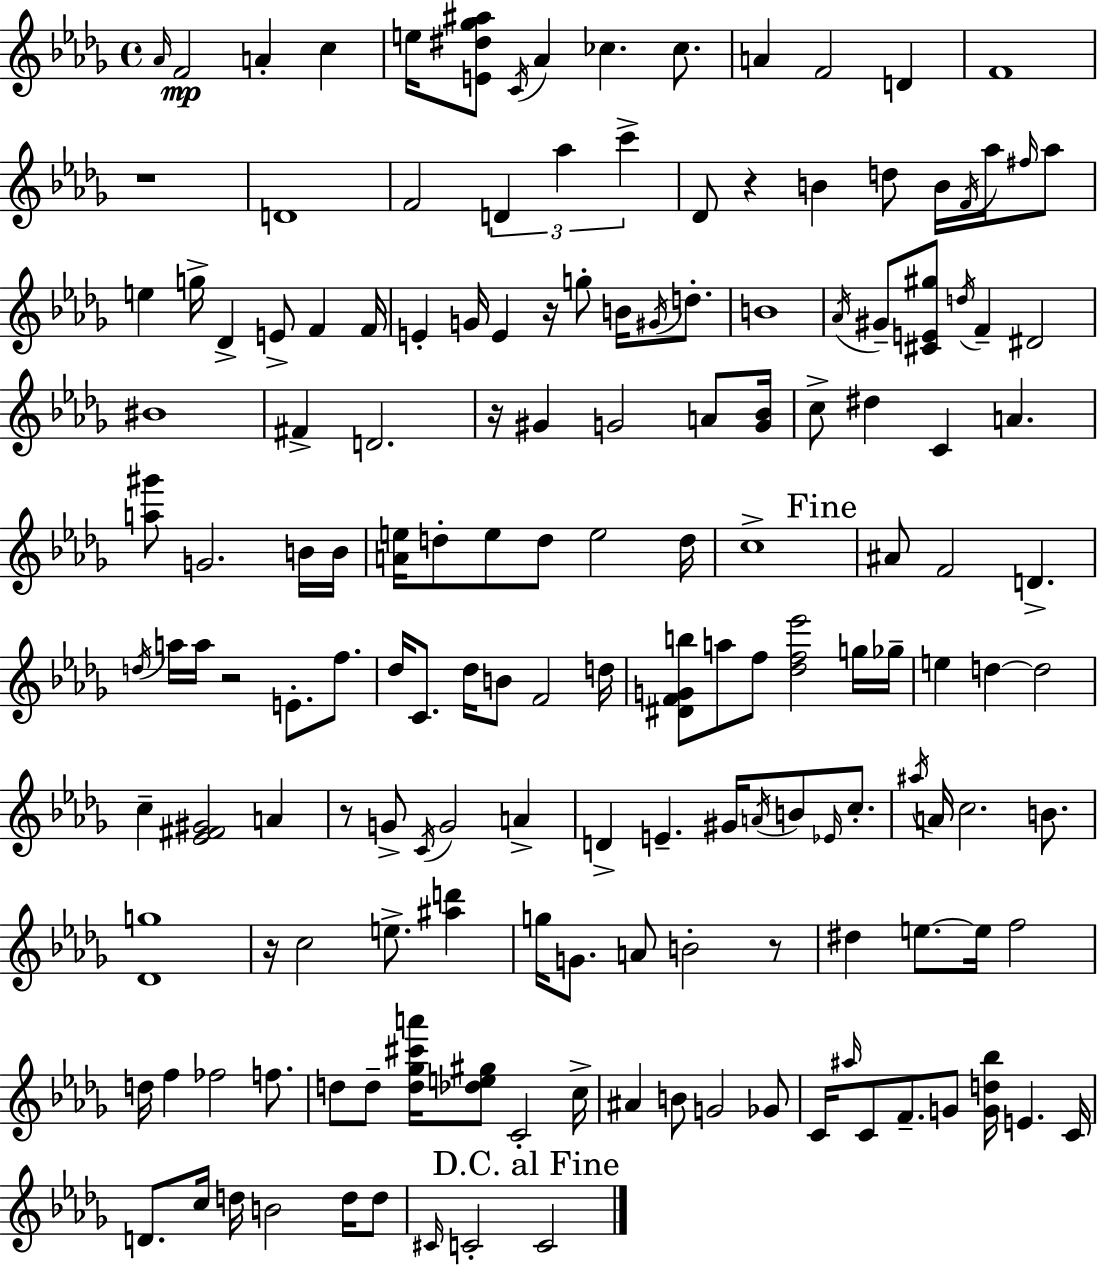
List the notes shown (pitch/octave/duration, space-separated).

{Ab4/s} F4/h A4/q C5/q E5/s [E4,D#5,Gb5,A#5]/e {C4/s} Ab4/q Cb5/q. Cb5/e. A4/q F4/h D4/q F4/w R/w D4/w F4/h 3(D4/q Ab5/q C6/q) Db4/e R/q B4/q D5/e B4/s {F4/s} Ab5/s {F#5/s} Ab5/e E5/q G5/s Db4/q E4/e F4/q F4/s E4/q G4/s E4/q R/s G5/e B4/s {G#4/s} D5/e. B4/w {Ab4/s} G#4/e [C#4,E4,G#5]/e {D5/s} F4/q D#4/h B#4/w F#4/q D4/h. R/s G#4/q G4/h A4/e [G4,Bb4]/s C5/e D#5/q C4/q A4/q. [A5,G#6]/e G4/h. B4/s B4/s [A4,E5]/s D5/e E5/e D5/e E5/h D5/s C5/w A#4/e F4/h D4/q. {D5/s} A5/s A5/s R/h E4/e. F5/e. Db5/s C4/e. Db5/s B4/e F4/h D5/s [D#4,F4,G4,B5]/e A5/e F5/e [Db5,F5,Eb6]/h G5/s Gb5/s E5/q D5/q D5/h C5/q [Eb4,F#4,G#4]/h A4/q R/e G4/e {C4/s} G4/h A4/q D4/q E4/q. G#4/s {A4/s} B4/e {Eb4/s} C5/e. {A#5/s} A4/s C5/h. B4/e. [Db4,G5]/w R/s C5/h E5/e. [A#5,D6]/q G5/s G4/e. A4/e B4/h R/e D#5/q E5/e. E5/s F5/h D5/s F5/q Fb5/h F5/e. D5/e D5/e [D5,Gb5,C#6,A6]/s [Db5,E5,G#5]/e C4/h C5/s A#4/q B4/e G4/h Gb4/e C4/s {A#5/s} C4/e F4/e. G4/e [G4,D5,Bb5]/s E4/q. C4/s D4/e. C5/s D5/s B4/h D5/s D5/e {C#4/s} C4/h C4/h